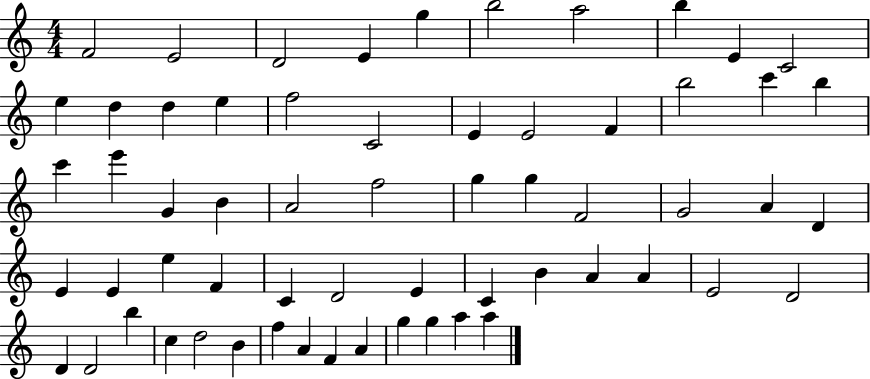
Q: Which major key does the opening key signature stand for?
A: C major